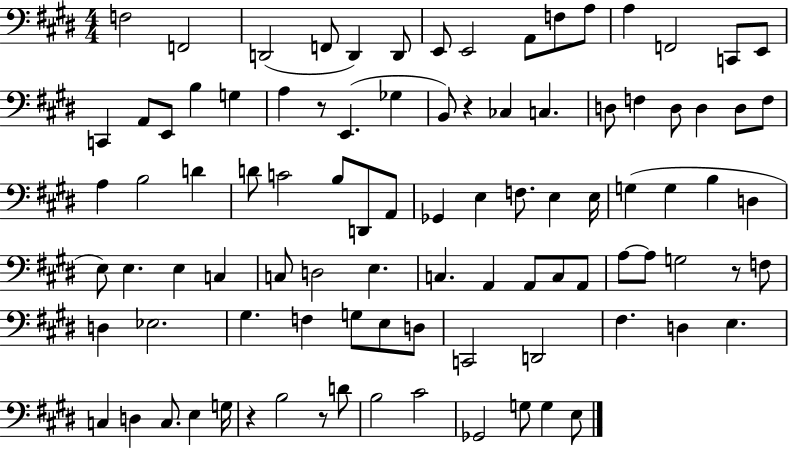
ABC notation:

X:1
T:
M:4/4
L:1/8
K:E clef=bass
=F,4 =F,,4 | (=D,,4 =F,, =D,,2) =D,, | E,, E,,4 A,, =F, A, | A,2 =F,,4 =C,, E,, |
=C,,2 A,, E,, B,2 =G,2 | A,2 z (E,,3 _G,2 | B,,) z2 _C,2 =C,3 | =D, =F,2 =D, =D,2 =D, =F, |
A,2 B,4 =D2 | =D =C4 B, =D,, A,, | _G,,2 E,2 =F,3/2 E,2 E,/2 | (=G,2 =G,2 B,2 =D,2 |
E,) E,3 E,2 =C,2 | =C, =D,4 E,3 | =C,3 A,,2 A,, =C, A,, | A,- A, =G,4 z =F, |
=D,2 _E,6 | G,3 =F,2 =G, E, =D, | =C,,4 =D,,4 | F,3 =D,2 E,3 |
=C,2 =D,2 =C,3/2 E,2 =G,/2 | z2 B,4 z =D | B,4 C4 | _G,,4 =G, =G,2 E, |]